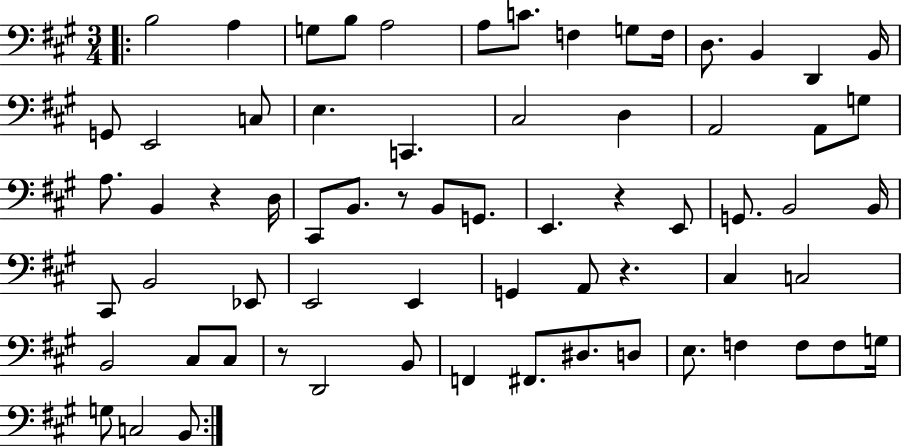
{
  \clef bass
  \numericTimeSignature
  \time 3/4
  \key a \major
  \repeat volta 2 { \bar ".|:" b2 a4 | g8 b8 a2 | a8 c'8. f4 g8 f16 | d8. b,4 d,4 b,16 | \break g,8 e,2 c8 | e4. c,4. | cis2 d4 | a,2 a,8 g8 | \break a8. b,4 r4 d16 | cis,8 b,8. r8 b,8 g,8. | e,4. r4 e,8 | g,8. b,2 b,16 | \break cis,8 b,2 ees,8 | e,2 e,4 | g,4 a,8 r4. | cis4 c2 | \break b,2 cis8 cis8 | r8 d,2 b,8 | f,4 fis,8. dis8. d8 | e8. f4 f8 f8 g16 | \break g8 c2 b,8 | }
}